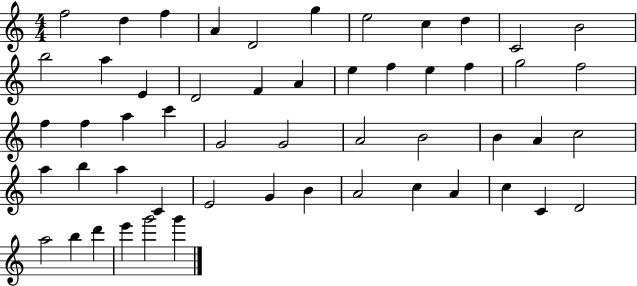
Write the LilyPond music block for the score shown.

{
  \clef treble
  \numericTimeSignature
  \time 4/4
  \key c \major
  f''2 d''4 f''4 | a'4 d'2 g''4 | e''2 c''4 d''4 | c'2 b'2 | \break b''2 a''4 e'4 | d'2 f'4 a'4 | e''4 f''4 e''4 f''4 | g''2 f''2 | \break f''4 f''4 a''4 c'''4 | g'2 g'2 | a'2 b'2 | b'4 a'4 c''2 | \break a''4 b''4 a''4 c'4 | e'2 g'4 b'4 | a'2 c''4 a'4 | c''4 c'4 d'2 | \break a''2 b''4 d'''4 | e'''4 g'''2 g'''4 | \bar "|."
}